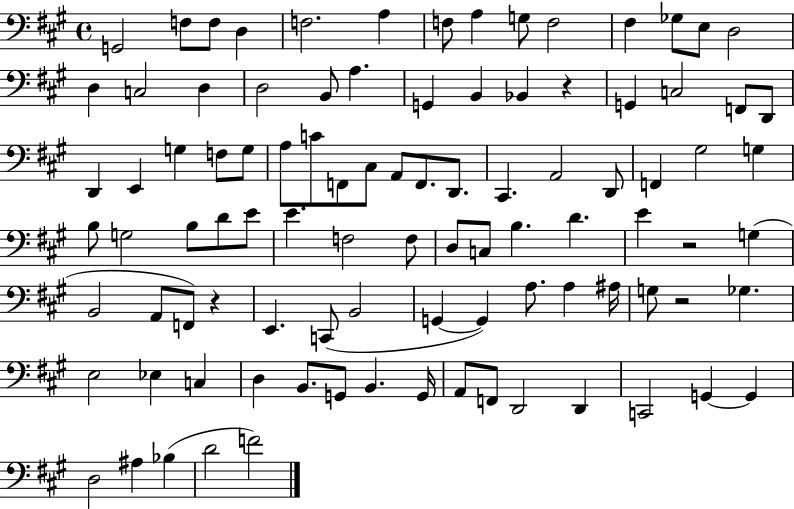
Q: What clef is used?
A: bass